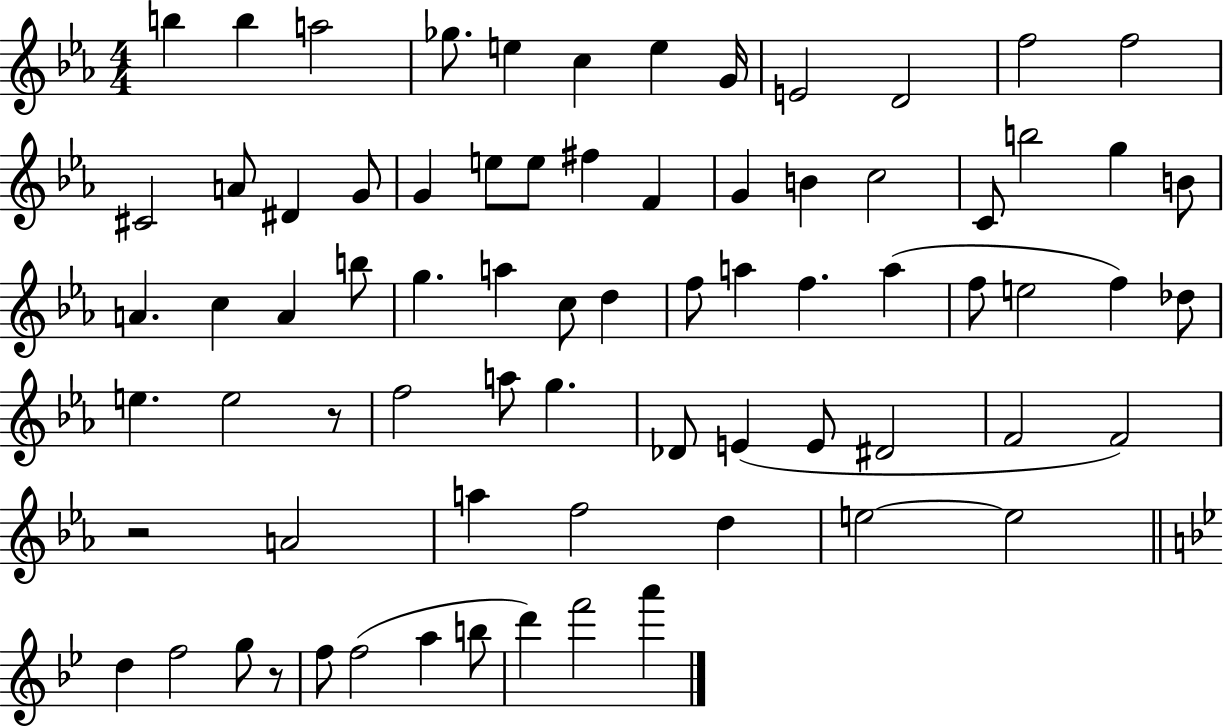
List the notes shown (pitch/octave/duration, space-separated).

B5/q B5/q A5/h Gb5/e. E5/q C5/q E5/q G4/s E4/h D4/h F5/h F5/h C#4/h A4/e D#4/q G4/e G4/q E5/e E5/e F#5/q F4/q G4/q B4/q C5/h C4/e B5/h G5/q B4/e A4/q. C5/q A4/q B5/e G5/q. A5/q C5/e D5/q F5/e A5/q F5/q. A5/q F5/e E5/h F5/q Db5/e E5/q. E5/h R/e F5/h A5/e G5/q. Db4/e E4/q E4/e D#4/h F4/h F4/h R/h A4/h A5/q F5/h D5/q E5/h E5/h D5/q F5/h G5/e R/e F5/e F5/h A5/q B5/e D6/q F6/h A6/q